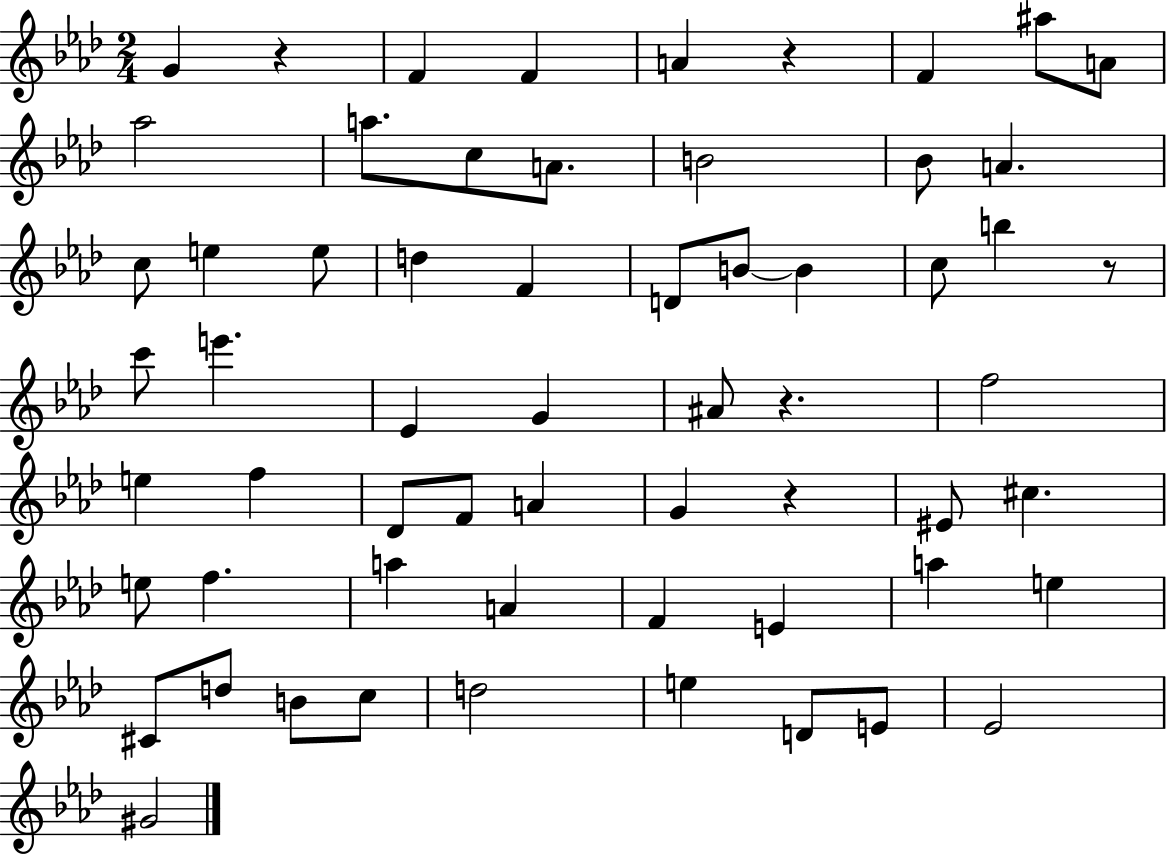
{
  \clef treble
  \numericTimeSignature
  \time 2/4
  \key aes \major
  g'4 r4 | f'4 f'4 | a'4 r4 | f'4 ais''8 a'8 | \break aes''2 | a''8. c''8 a'8. | b'2 | bes'8 a'4. | \break c''8 e''4 e''8 | d''4 f'4 | d'8 b'8~ b'4 | c''8 b''4 r8 | \break c'''8 e'''4. | ees'4 g'4 | ais'8 r4. | f''2 | \break e''4 f''4 | des'8 f'8 a'4 | g'4 r4 | eis'8 cis''4. | \break e''8 f''4. | a''4 a'4 | f'4 e'4 | a''4 e''4 | \break cis'8 d''8 b'8 c''8 | d''2 | e''4 d'8 e'8 | ees'2 | \break gis'2 | \bar "|."
}